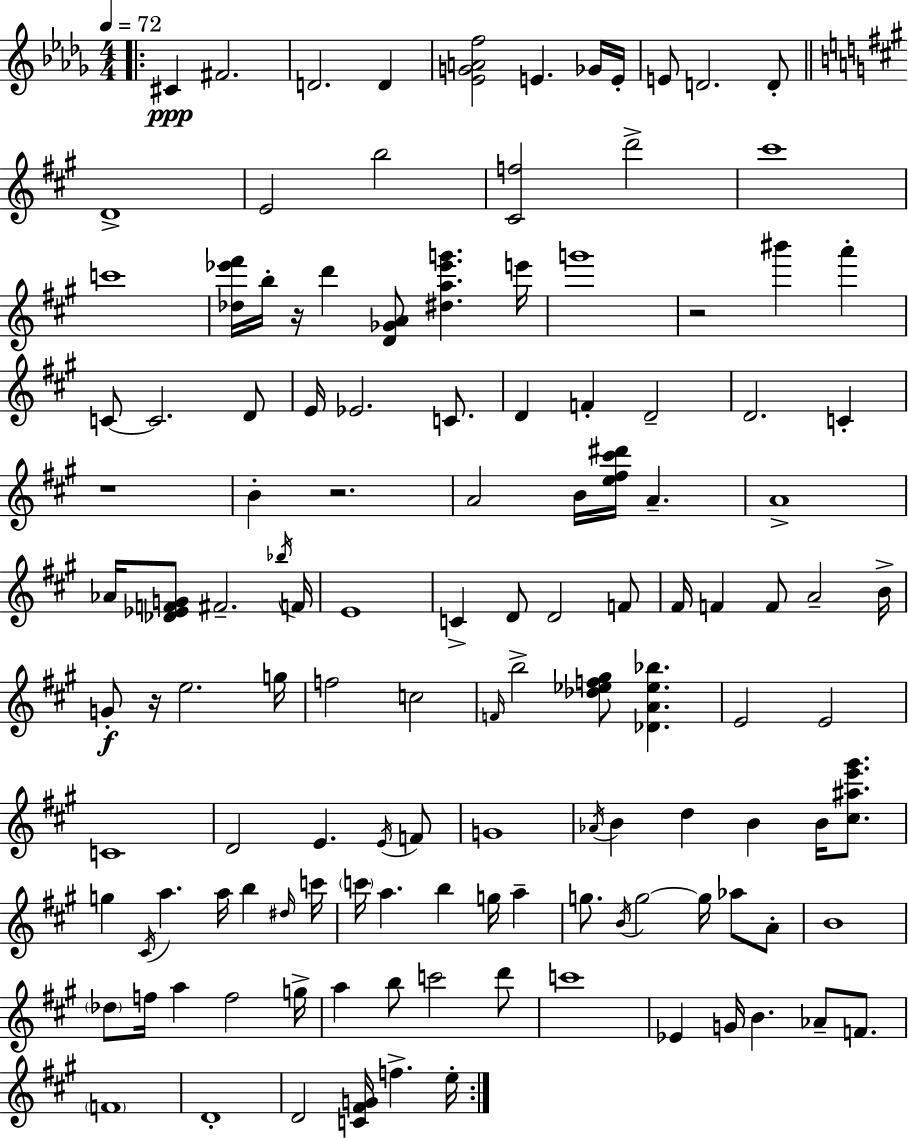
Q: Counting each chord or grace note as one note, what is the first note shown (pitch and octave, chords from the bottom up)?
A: C#4